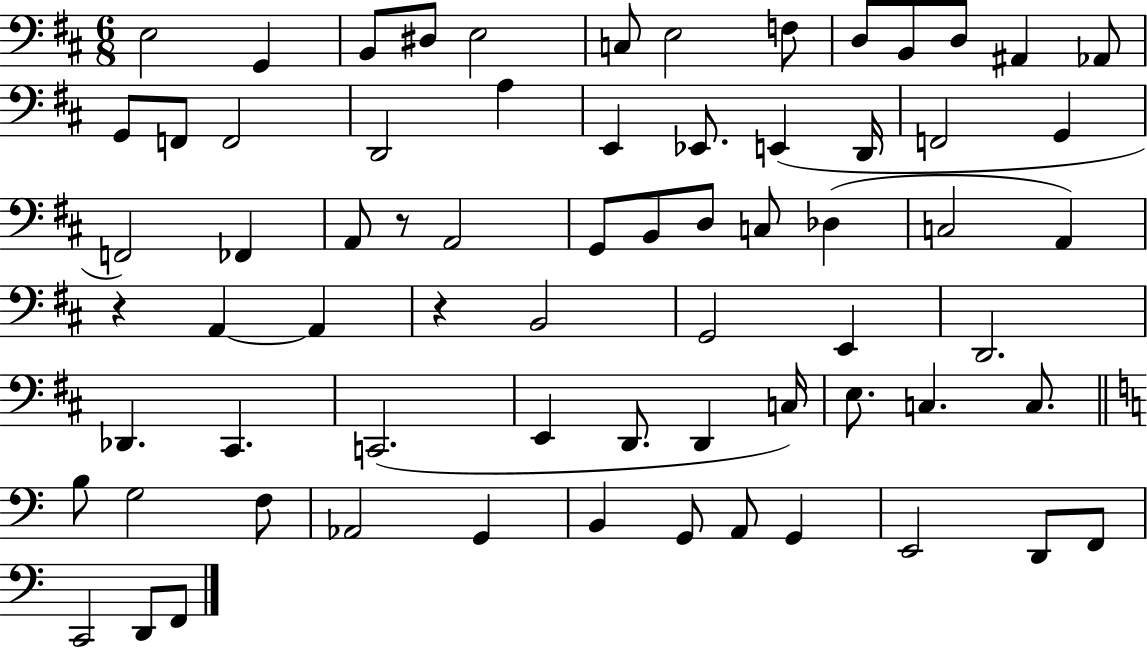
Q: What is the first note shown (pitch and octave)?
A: E3